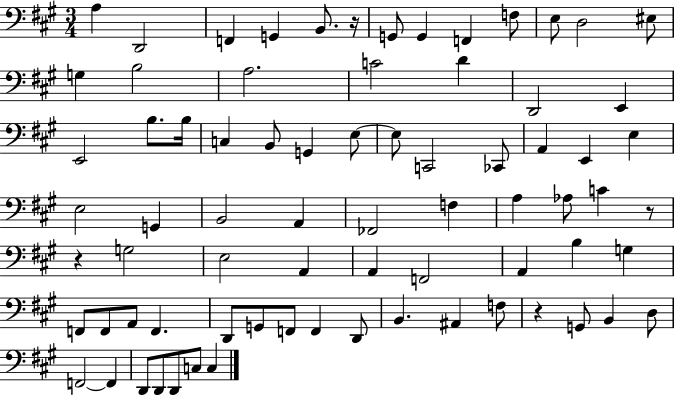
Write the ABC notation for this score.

X:1
T:
M:3/4
L:1/8
K:A clef=bass
A,2 D,,4 | =F,,2 =G,,2 B,,3/2 z/2 | =G,, =G,,2 =F,,2 =F, | E, D,4 ^E, |
=G,2 B,4 | A,6 | =C4 D2 | D,,4 E,,2 |
E,,4 B,3/2 B,/2 | =C,2 B,, =G,,2 E,- | E, =C,,4 _C,, | A,,2 E,,2 E,2 |
E,4 =G,,2 | B,,4 A,,2 | _F,,4 =F,2 | A,2 _A, =C2 z |
z2 =G,4 | E,4 A,,2 | A,,2 =F,,4 | A,,2 B,2 =G,2 |
=F,, =F,, A,, =F,,3 | D,, =G,, =F,, =F,,2 D,, | B,,3 ^A,,2 =F, | z2 =G,, B,,2 D, |
=F,,4- =F,,2 | D,, D,, D,, =C, =C,2 |]